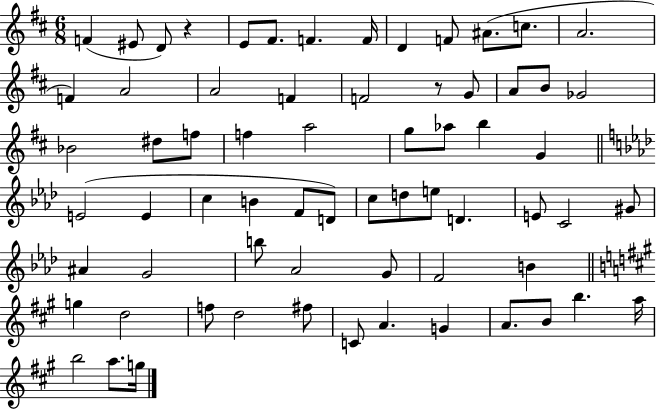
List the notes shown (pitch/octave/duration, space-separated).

F4/q E#4/e D4/e R/q E4/e F#4/e. F4/q. F4/s D4/q F4/e A#4/e. C5/e. A4/h. F4/q A4/h A4/h F4/q F4/h R/e G4/e A4/e B4/e Gb4/h Bb4/h D#5/e F5/e F5/q A5/h G5/e Ab5/e B5/q G4/q E4/h E4/q C5/q B4/q F4/e D4/e C5/e D5/e E5/e D4/q. E4/e C4/h G#4/e A#4/q G4/h B5/e Ab4/h G4/e F4/h B4/q G5/q D5/h F5/e D5/h F#5/e C4/e A4/q. G4/q A4/e. B4/e B5/q. A5/s B5/h A5/e. G5/s